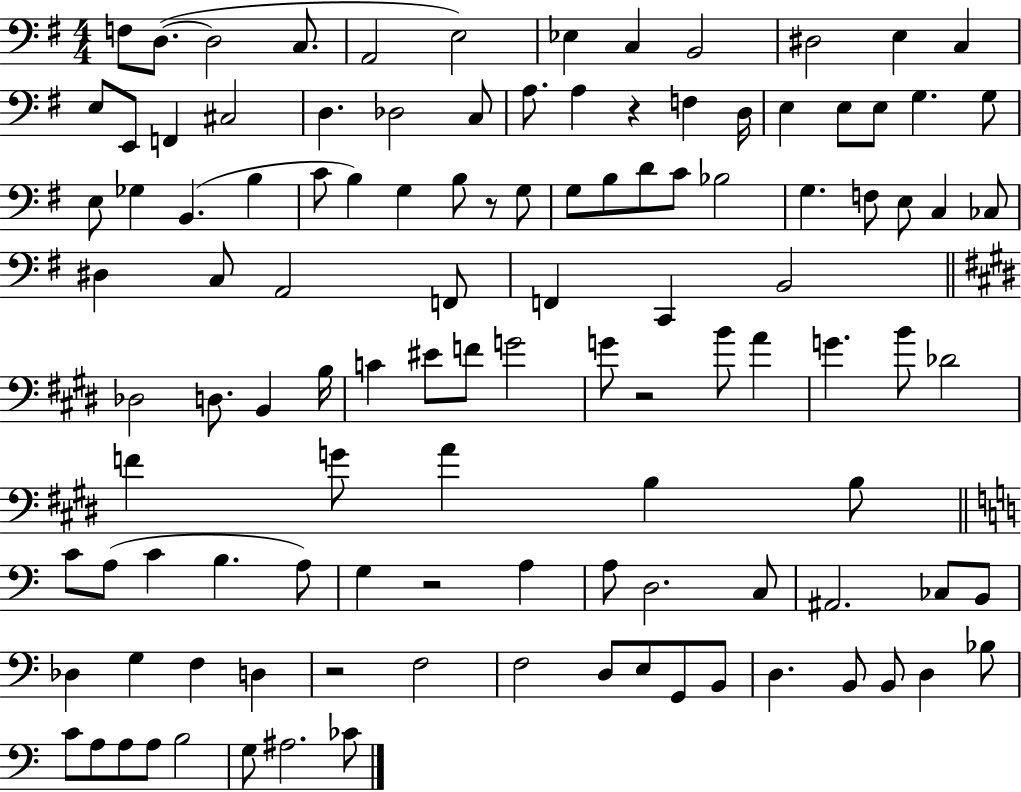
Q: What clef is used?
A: bass